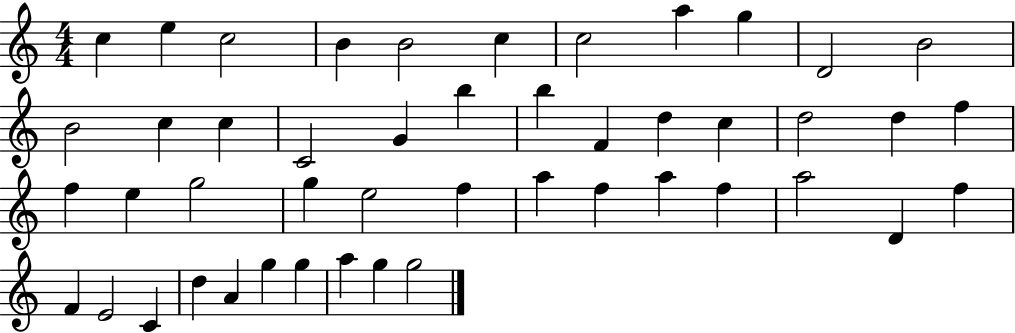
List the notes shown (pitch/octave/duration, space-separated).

C5/q E5/q C5/h B4/q B4/h C5/q C5/h A5/q G5/q D4/h B4/h B4/h C5/q C5/q C4/h G4/q B5/q B5/q F4/q D5/q C5/q D5/h D5/q F5/q F5/q E5/q G5/h G5/q E5/h F5/q A5/q F5/q A5/q F5/q A5/h D4/q F5/q F4/q E4/h C4/q D5/q A4/q G5/q G5/q A5/q G5/q G5/h